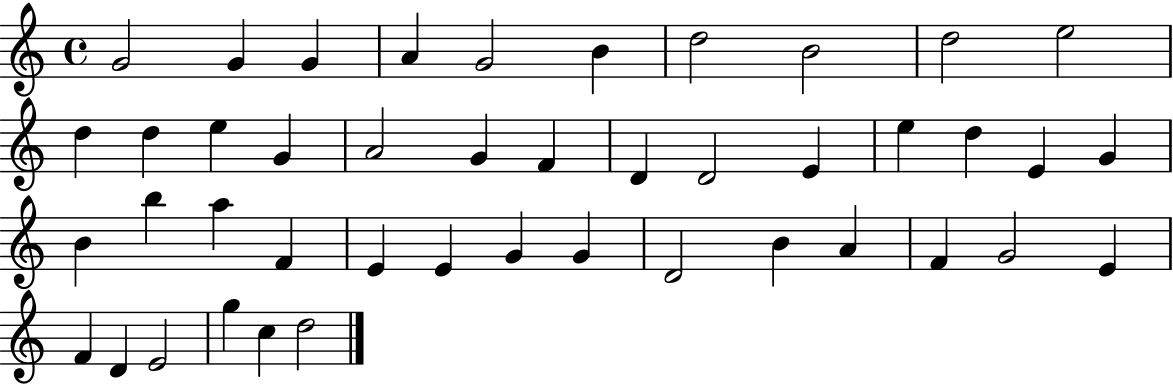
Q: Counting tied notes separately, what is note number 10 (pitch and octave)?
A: E5